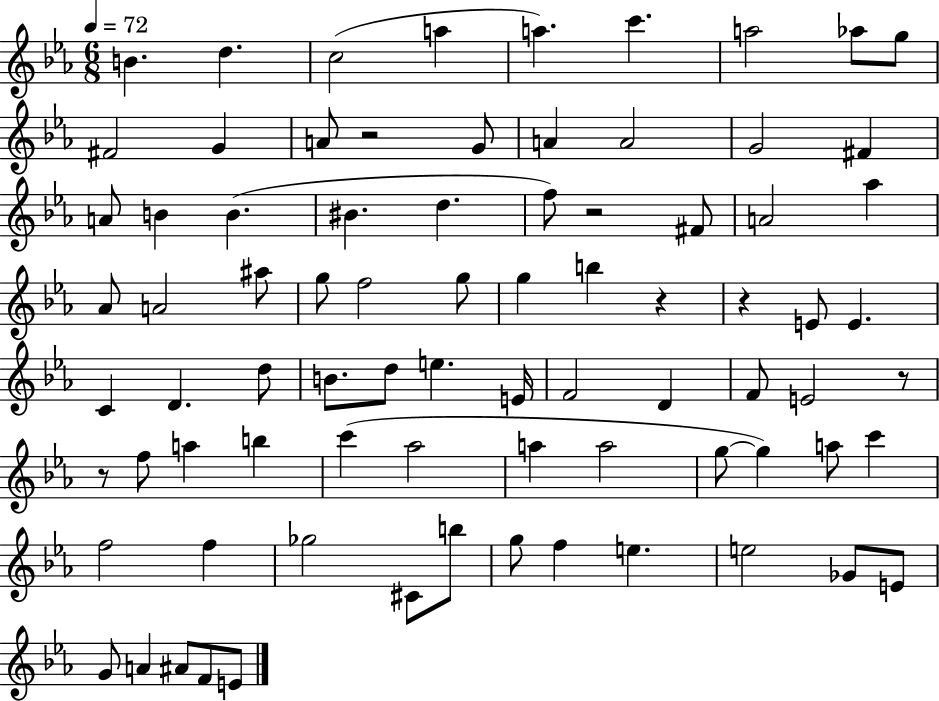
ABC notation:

X:1
T:
M:6/8
L:1/8
Q:1/4=72
K:Eb
=B3 d3 | (c4 =a2 | =a3) c'3 | =a4 _a g |
^F4 G2 | =A z4 G | =A2 =A4 | G4 ^F2 |
=A =B2 (=B3 | ^B3 d3 | f) z4 ^F | =A4 _a2 |
A =A4 ^a | g f4 g | g2 =b2 z2 | z2 =E =E3 |
C2 D3 d | =B3/2 d =e3 =E/2 | F4 D2 | F =E4 z |
z f =a2 =b2 | (c'2 a4 | =a2 =a4 | g- g2) =a c'2 |
f4 f2 | _g4 ^C =b | g f2 =e3 | =e4 _G =E |
G =A2 ^A F =E |]